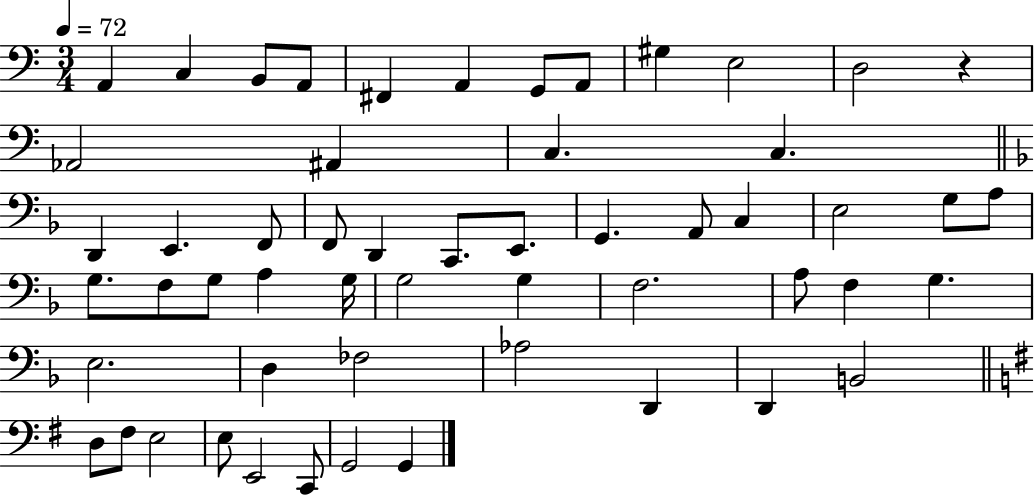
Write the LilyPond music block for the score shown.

{
  \clef bass
  \numericTimeSignature
  \time 3/4
  \key c \major
  \tempo 4 = 72
  a,4 c4 b,8 a,8 | fis,4 a,4 g,8 a,8 | gis4 e2 | d2 r4 | \break aes,2 ais,4 | c4. c4. | \bar "||" \break \key f \major d,4 e,4. f,8 | f,8 d,4 c,8. e,8. | g,4. a,8 c4 | e2 g8 a8 | \break g8. f8 g8 a4 g16 | g2 g4 | f2. | a8 f4 g4. | \break e2. | d4 fes2 | aes2 d,4 | d,4 b,2 | \break \bar "||" \break \key g \major d8 fis8 e2 | e8 e,2 c,8 | g,2 g,4 | \bar "|."
}